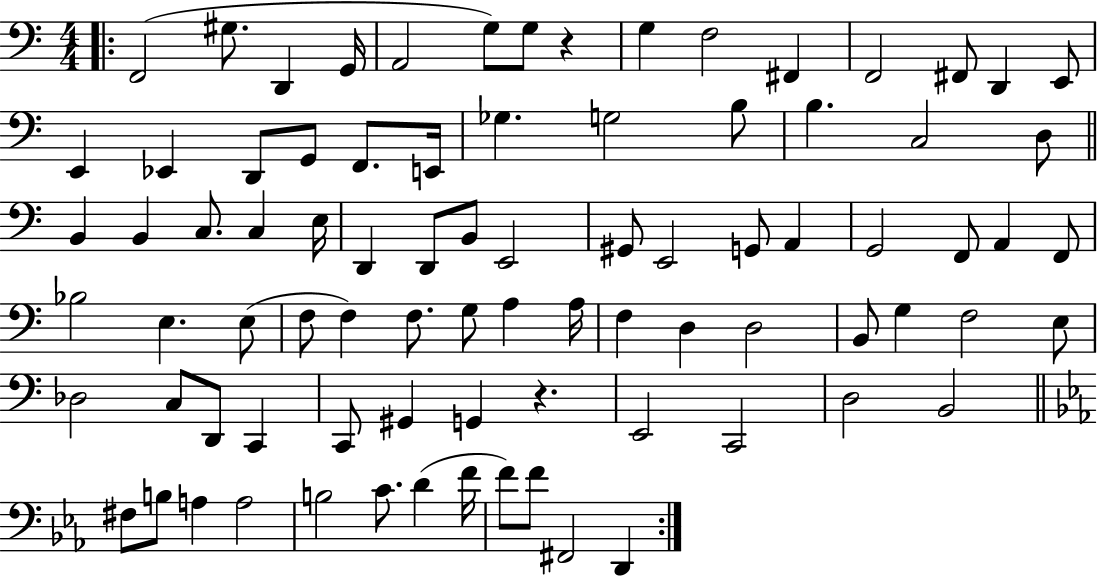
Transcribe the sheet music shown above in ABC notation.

X:1
T:
M:4/4
L:1/8
K:C clef=bass
|: (F,,4 ^G,3/2 D,,2 =G,,/2 | A,,4 G,) G, z2 | G,2 F,4 ^F,,2 | F,,4 ^F,, D,,2 E,, |
E,,2 _E,,2 D,, G,, F,,3/2 =E,,/2 | _G,3 =G,4 B, | B,3 C,4 D, ||
K:C clef=bass
B,,2 B,,2 C,3/2 C,2 E,/2 | D,,2 D,, B,, E,,4 | ^G,, E,,4 =G,, A,,2 | G,,4 F,, A,,2 F,, |
_B,4 E,3 (E, | F, F,2) F,3/2 G, A,2 A,/2 | F,2 D,2 D,4 | B,, G,2 F,4 E, |
_D,4 C, =D,, C,,2 | C,, ^G,,2 =G,,2 z3 | E,,4 C,,4 | D,4 B,,4 ||
K:Eb clef=bass
^F, =B, =A,2 =A,4 | =B,4 C3/2 (D2 F/2 | F) F ^F,,4 D,,2 :|